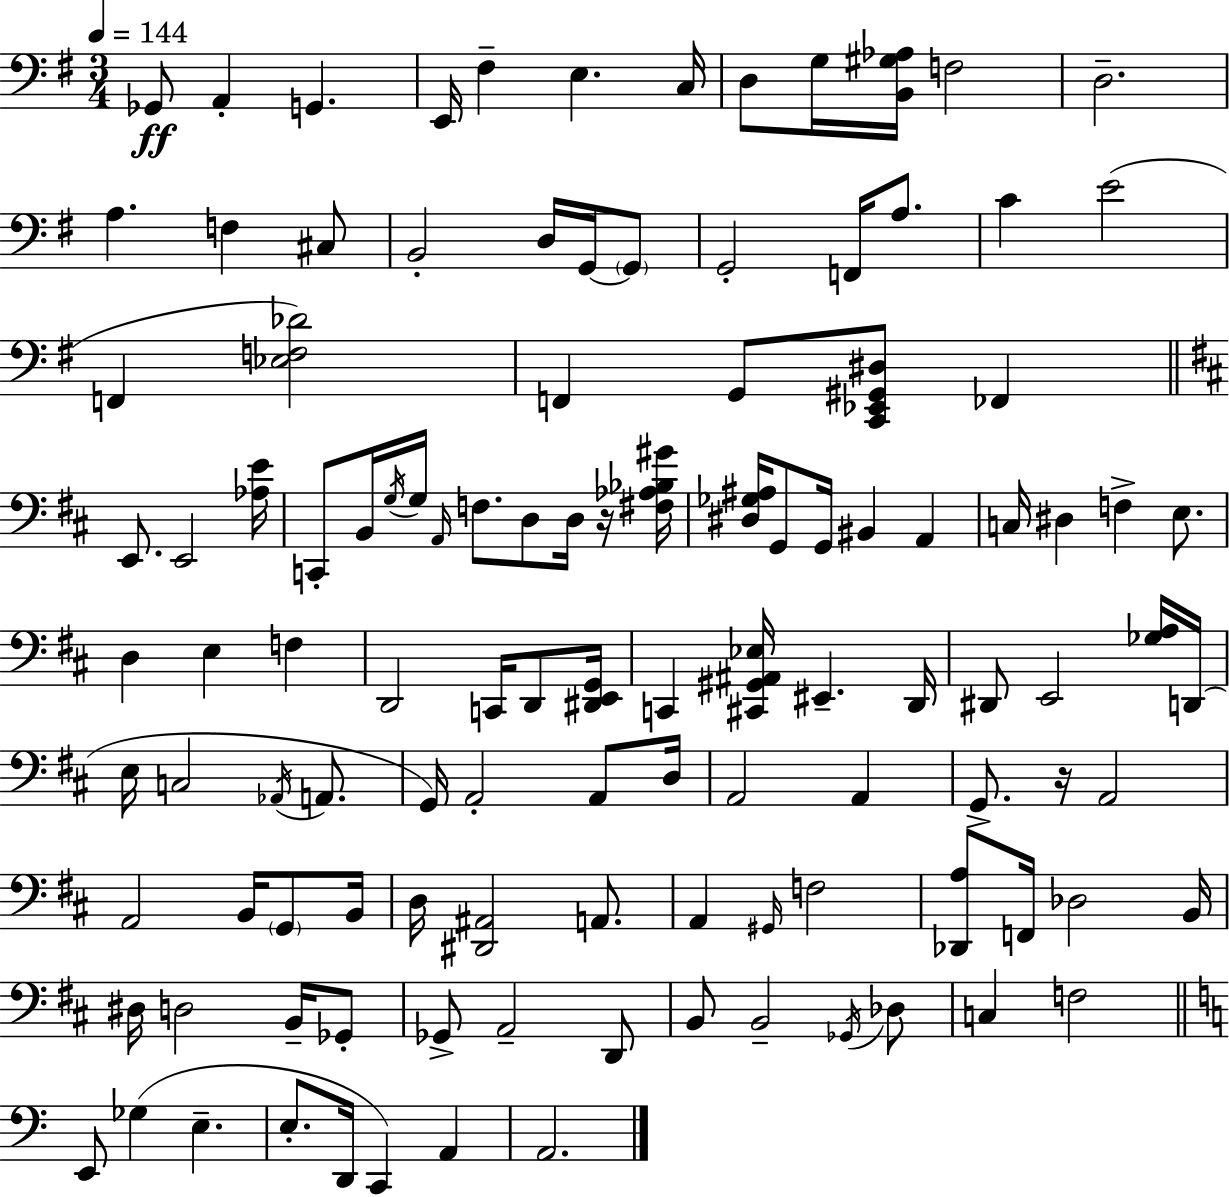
Gb2/e A2/q G2/q. E2/s F#3/q E3/q. C3/s D3/e G3/s [B2,G#3,Ab3]/s F3/h D3/h. A3/q. F3/q C#3/e B2/h D3/s G2/s G2/e G2/h F2/s A3/e. C4/q E4/h F2/q [Eb3,F3,Db4]/h F2/q G2/e [C2,Eb2,G#2,D#3]/e Fb2/q E2/e. E2/h [Ab3,E4]/s C2/e B2/s {G3/s} G3/s {A2/s} F3/e. D3/e D3/s R/s [F#3,Ab3,Bb3,G#4]/s [D#3,Gb3,A#3]/s G2/e G2/s B#2/q A2/q C3/s D#3/q F3/q E3/e. D3/q E3/q F3/q D2/h C2/s D2/e [D#2,E2,G2]/s C2/q [C#2,G#2,A#2,Eb3]/s E#2/q. D2/s D#2/e E2/h [Gb3,A3]/s D2/s E3/s C3/h {Ab2/s} A2/e. G2/s A2/h A2/e D3/s A2/h A2/q G2/e. R/s A2/h A2/h B2/s G2/e B2/s D3/s [D#2,A#2]/h A2/e. A2/q {G#2/s} F3/h [Db2,A3]/e F2/s Db3/h B2/s D#3/s D3/h B2/s Gb2/e Gb2/e A2/h D2/e B2/e B2/h {Gb2/s} Db3/e C3/q F3/h E2/e Gb3/q E3/q. E3/e. D2/s C2/q A2/q A2/h.